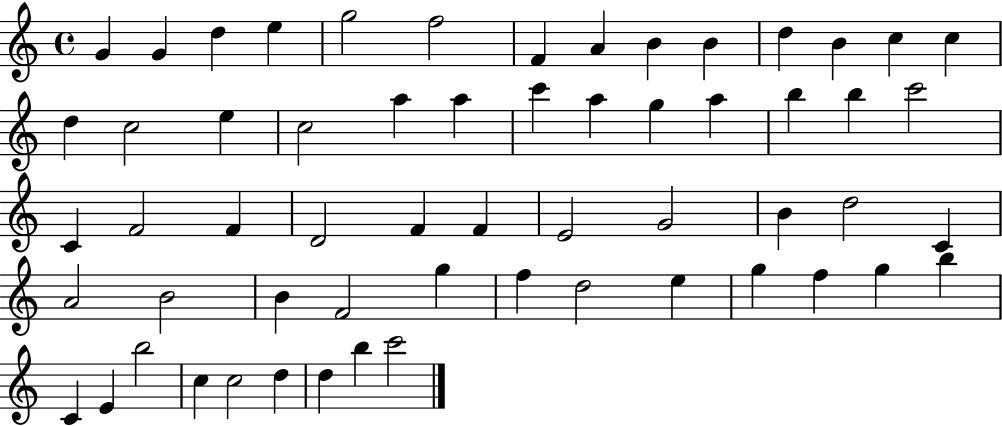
G4/q G4/q D5/q E5/q G5/h F5/h F4/q A4/q B4/q B4/q D5/q B4/q C5/q C5/q D5/q C5/h E5/q C5/h A5/q A5/q C6/q A5/q G5/q A5/q B5/q B5/q C6/h C4/q F4/h F4/q D4/h F4/q F4/q E4/h G4/h B4/q D5/h C4/q A4/h B4/h B4/q F4/h G5/q F5/q D5/h E5/q G5/q F5/q G5/q B5/q C4/q E4/q B5/h C5/q C5/h D5/q D5/q B5/q C6/h